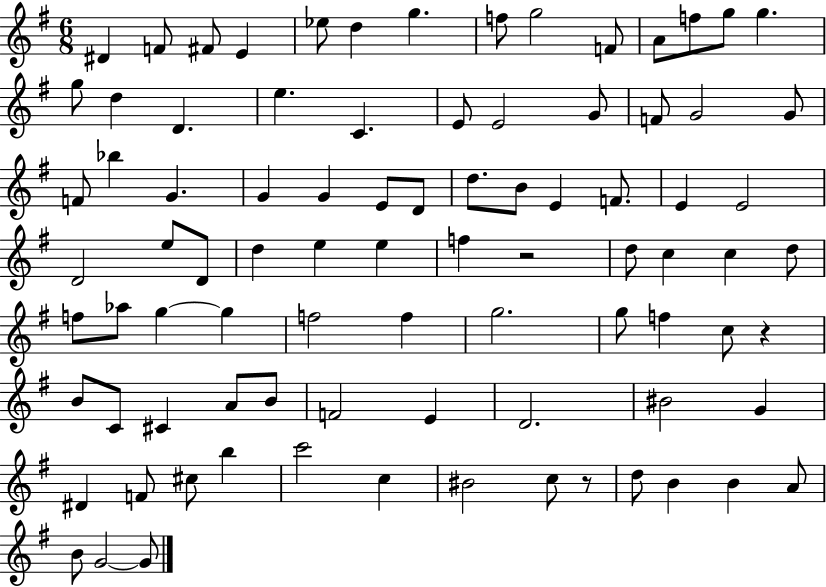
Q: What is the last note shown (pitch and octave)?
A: G4